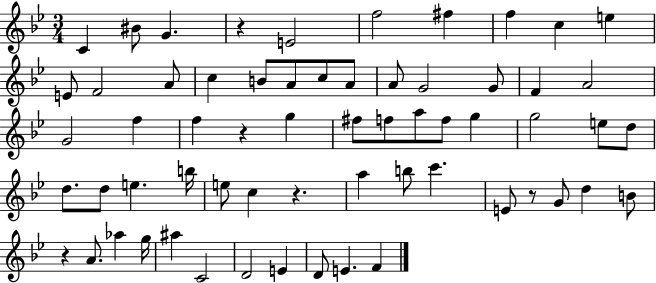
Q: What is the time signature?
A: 3/4